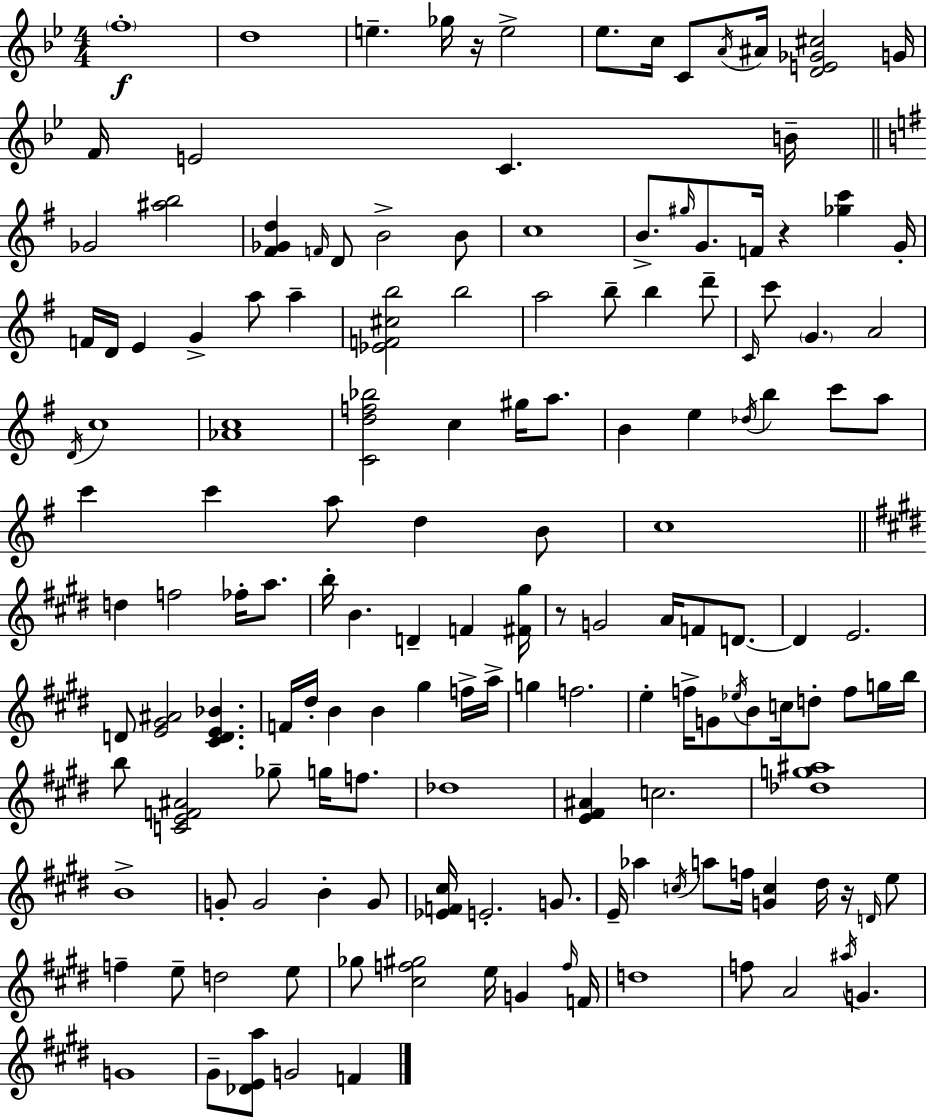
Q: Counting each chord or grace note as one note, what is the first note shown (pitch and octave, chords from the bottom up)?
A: F5